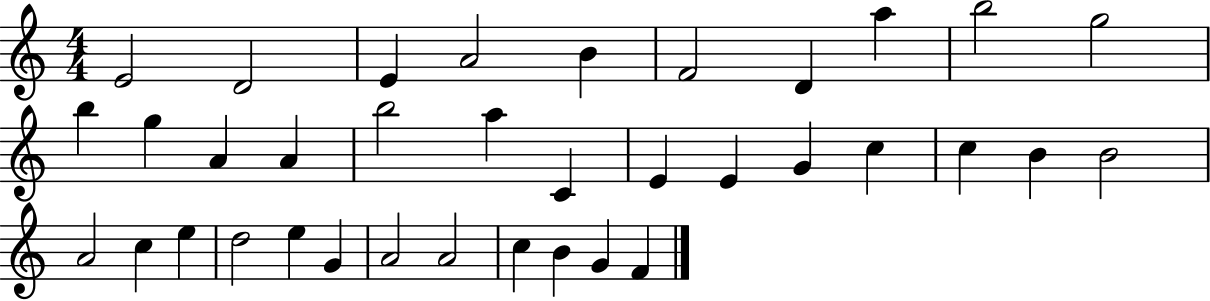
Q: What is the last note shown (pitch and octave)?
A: F4